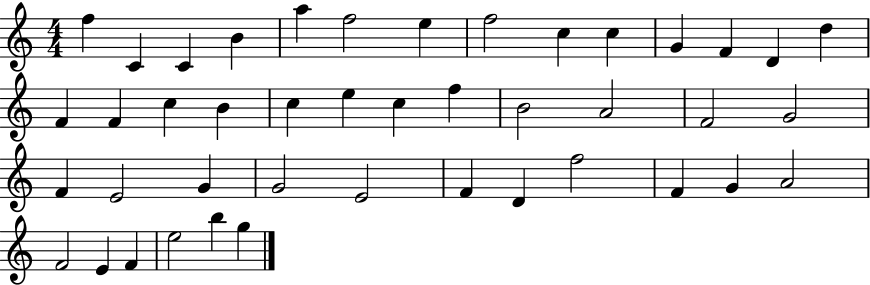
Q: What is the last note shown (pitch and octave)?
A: G5